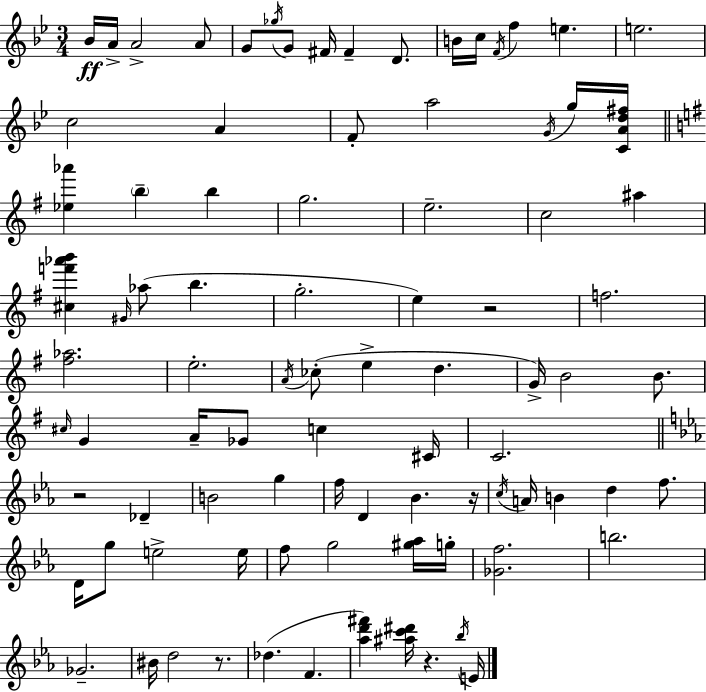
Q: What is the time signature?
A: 3/4